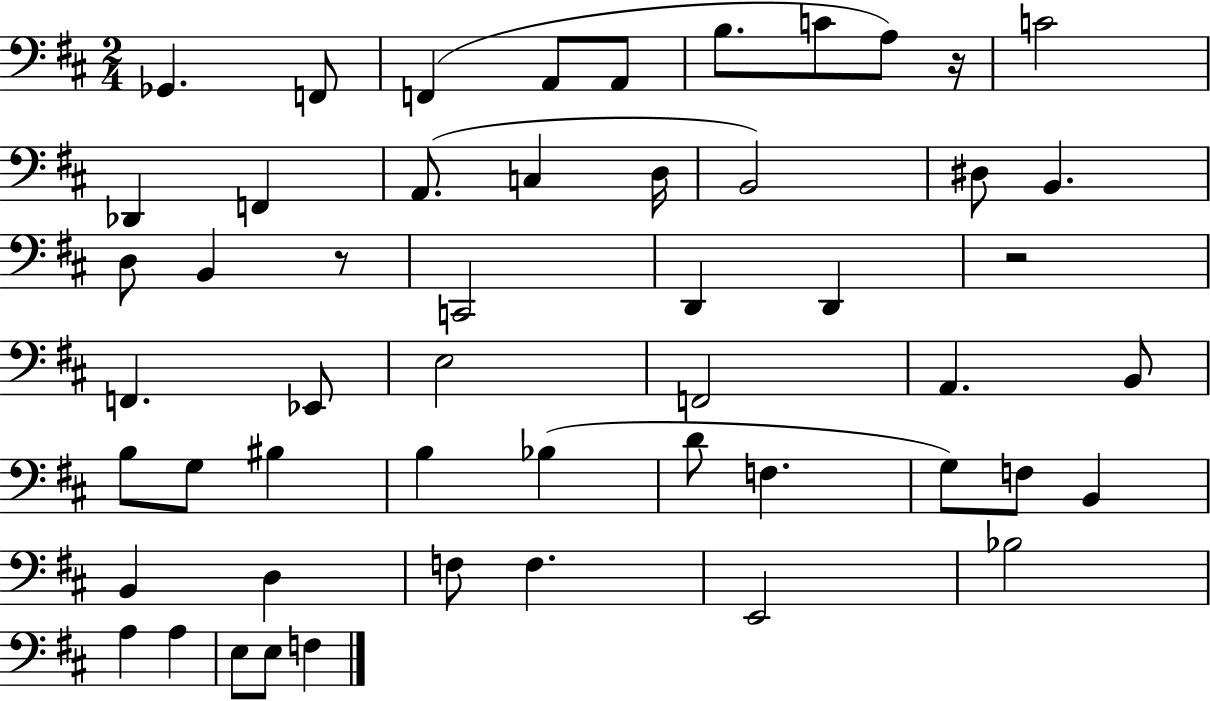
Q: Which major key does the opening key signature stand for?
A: D major